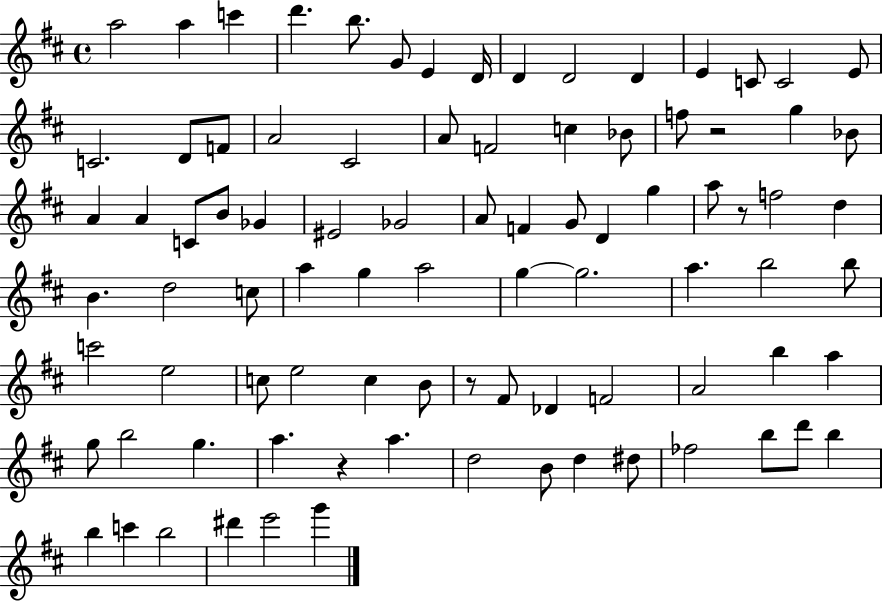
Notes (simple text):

A5/h A5/q C6/q D6/q. B5/e. G4/e E4/q D4/s D4/q D4/h D4/q E4/q C4/e C4/h E4/e C4/h. D4/e F4/e A4/h C#4/h A4/e F4/h C5/q Bb4/e F5/e R/h G5/q Bb4/e A4/q A4/q C4/e B4/e Gb4/q E#4/h Gb4/h A4/e F4/q G4/e D4/q G5/q A5/e R/e F5/h D5/q B4/q. D5/h C5/e A5/q G5/q A5/h G5/q G5/h. A5/q. B5/h B5/e C6/h E5/h C5/e E5/h C5/q B4/e R/e F#4/e Db4/q F4/h A4/h B5/q A5/q G5/e B5/h G5/q. A5/q. R/q A5/q. D5/h B4/e D5/q D#5/e Fb5/h B5/e D6/e B5/q B5/q C6/q B5/h D#6/q E6/h G6/q